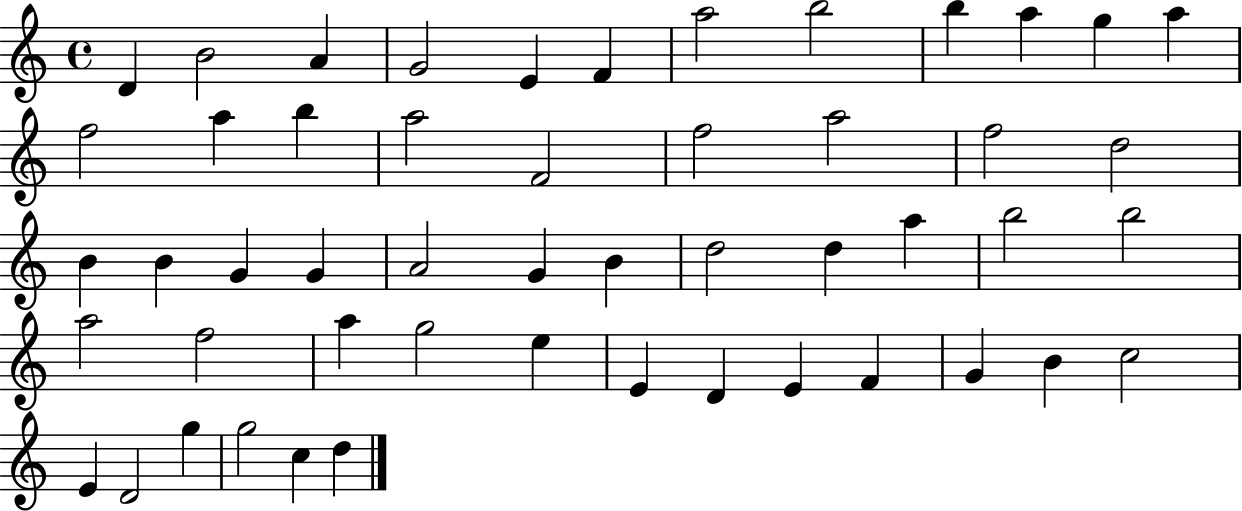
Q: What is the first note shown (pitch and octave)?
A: D4